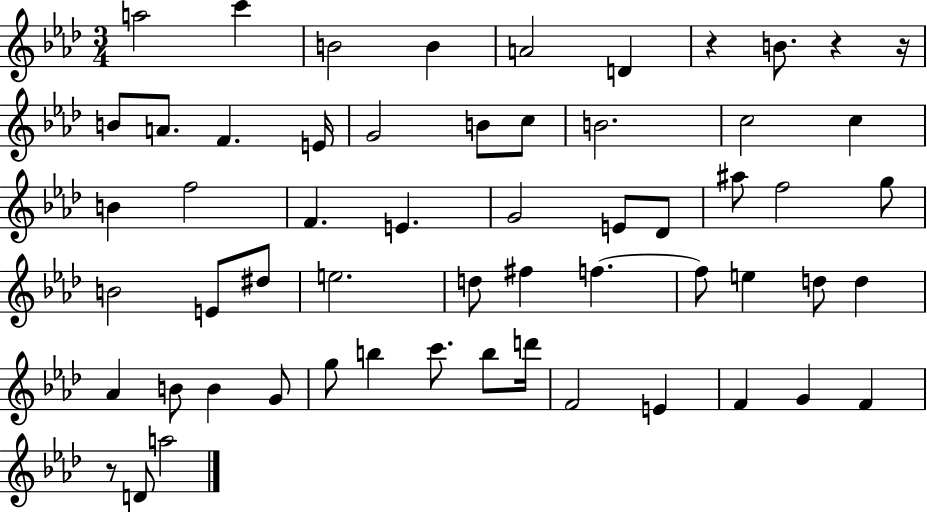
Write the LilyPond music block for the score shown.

{
  \clef treble
  \numericTimeSignature
  \time 3/4
  \key aes \major
  a''2 c'''4 | b'2 b'4 | a'2 d'4 | r4 b'8. r4 r16 | \break b'8 a'8. f'4. e'16 | g'2 b'8 c''8 | b'2. | c''2 c''4 | \break b'4 f''2 | f'4. e'4. | g'2 e'8 des'8 | ais''8 f''2 g''8 | \break b'2 e'8 dis''8 | e''2. | d''8 fis''4 f''4.~ | f''8 e''4 d''8 d''4 | \break aes'4 b'8 b'4 g'8 | g''8 b''4 c'''8. b''8 d'''16 | f'2 e'4 | f'4 g'4 f'4 | \break r8 d'8 a''2 | \bar "|."
}